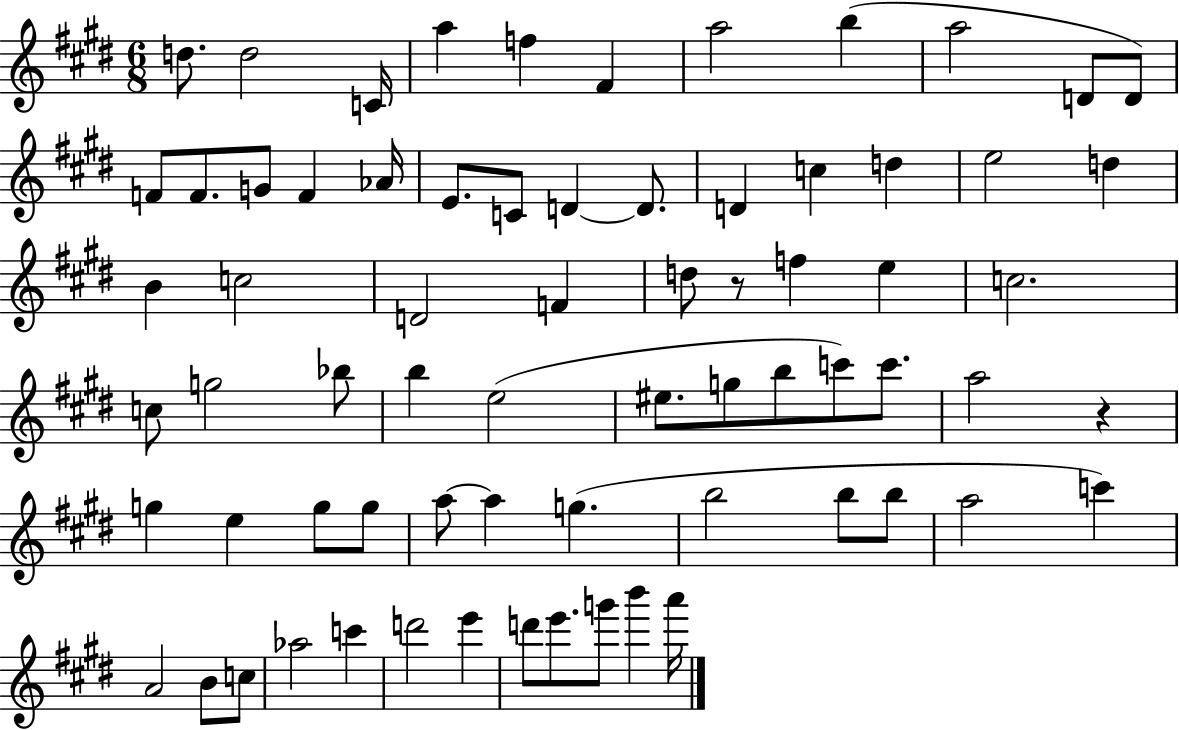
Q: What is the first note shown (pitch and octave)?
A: D5